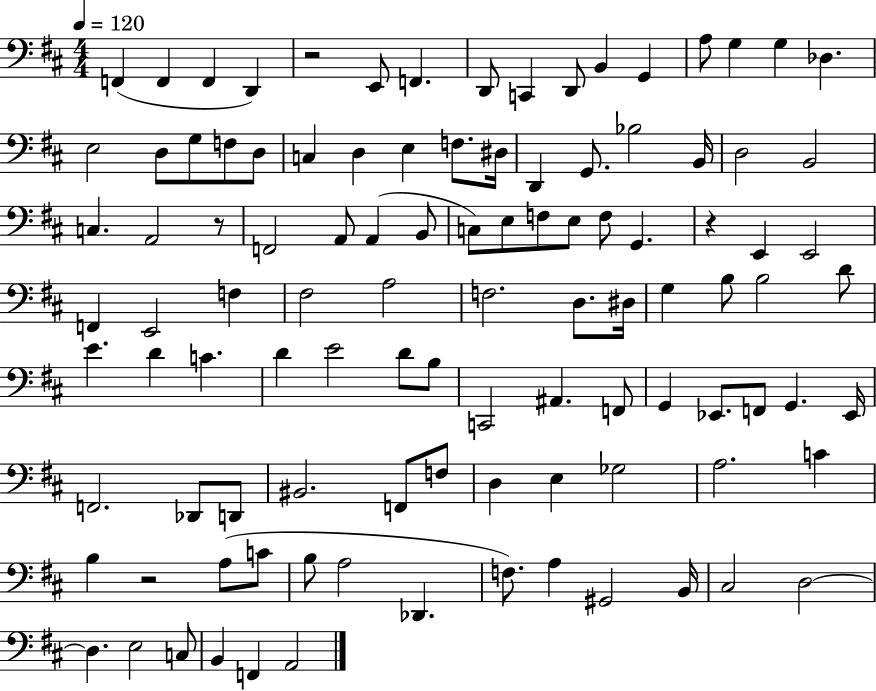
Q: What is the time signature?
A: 4/4